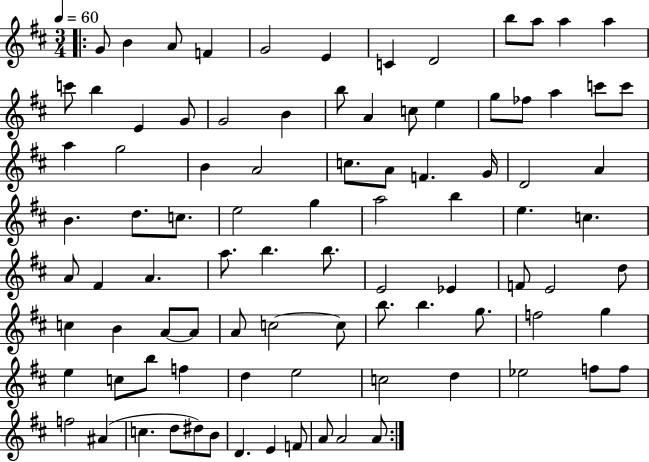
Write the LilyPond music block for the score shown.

{
  \clef treble
  \numericTimeSignature
  \time 3/4
  \key d \major
  \tempo 4 = 60
  \repeat volta 2 { \bar ".|:" g'8 b'4 a'8 f'4 | g'2 e'4 | c'4 d'2 | b''8 a''8 a''4 a''4 | \break c'''8 b''4 e'4 g'8 | g'2 b'4 | b''8 a'4 c''8 e''4 | g''8 fes''8 a''4 c'''8 c'''8 | \break a''4 g''2 | b'4 a'2 | c''8. a'8 f'4. g'16 | d'2 a'4 | \break b'4. d''8. c''8. | e''2 g''4 | a''2 b''4 | e''4. c''4. | \break a'8 fis'4 a'4. | a''8. b''4. b''8. | e'2 ees'4 | f'8 e'2 d''8 | \break c''4 b'4 a'8~ a'8 | a'8 c''2~ c''8 | b''8. b''4. g''8. | f''2 g''4 | \break e''4 c''8 b''8 f''4 | d''4 e''2 | c''2 d''4 | ees''2 f''8 f''8 | \break f''2 ais'4( | c''4. d''8 dis''8) b'8 | d'4. e'4 f'8 | a'8 a'2 a'8 | \break }
}